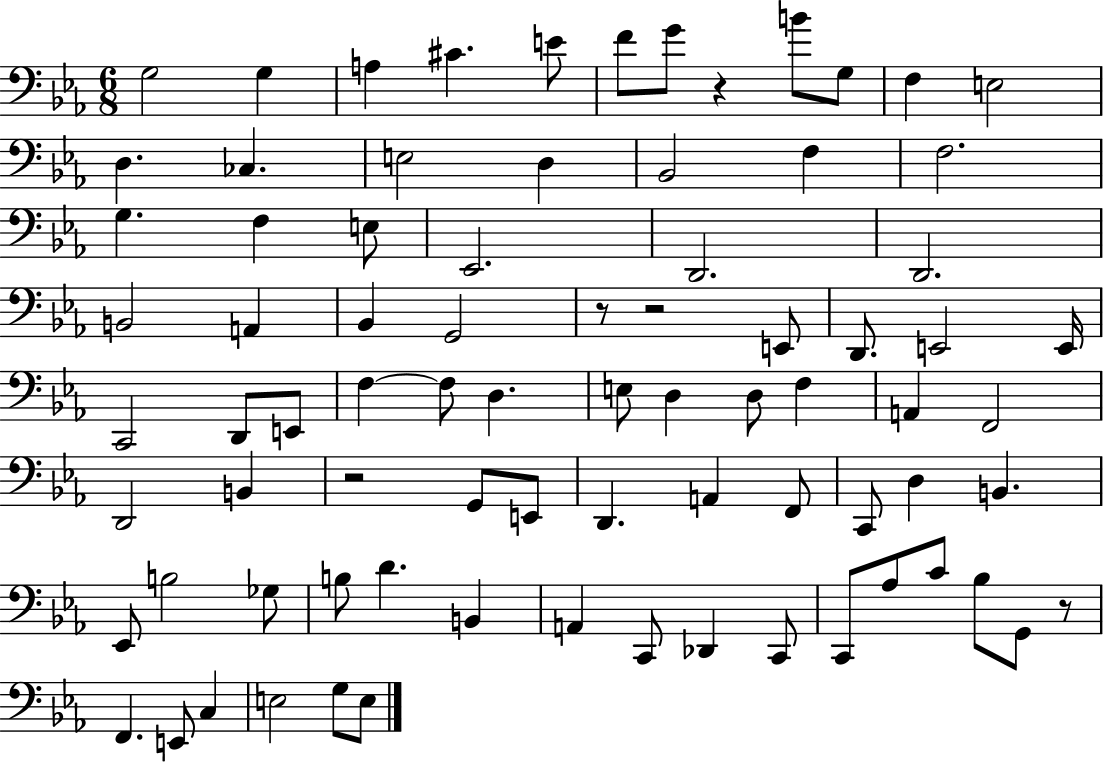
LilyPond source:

{
  \clef bass
  \numericTimeSignature
  \time 6/8
  \key ees \major
  g2 g4 | a4 cis'4. e'8 | f'8 g'8 r4 b'8 g8 | f4 e2 | \break d4. ces4. | e2 d4 | bes,2 f4 | f2. | \break g4. f4 e8 | ees,2. | d,2. | d,2. | \break b,2 a,4 | bes,4 g,2 | r8 r2 e,8 | d,8. e,2 e,16 | \break c,2 d,8 e,8 | f4~ f8 d4. | e8 d4 d8 f4 | a,4 f,2 | \break d,2 b,4 | r2 g,8 e,8 | d,4. a,4 f,8 | c,8 d4 b,4. | \break ees,8 b2 ges8 | b8 d'4. b,4 | a,4 c,8 des,4 c,8 | c,8 aes8 c'8 bes8 g,8 r8 | \break f,4. e,8 c4 | e2 g8 e8 | \bar "|."
}